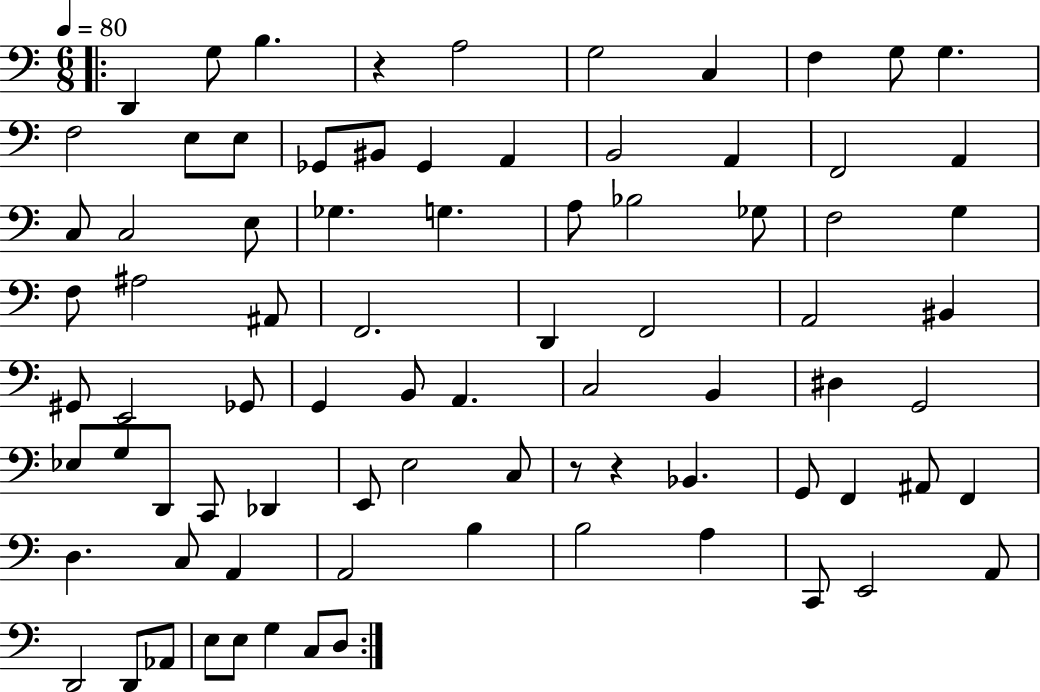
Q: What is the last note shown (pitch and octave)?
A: D3